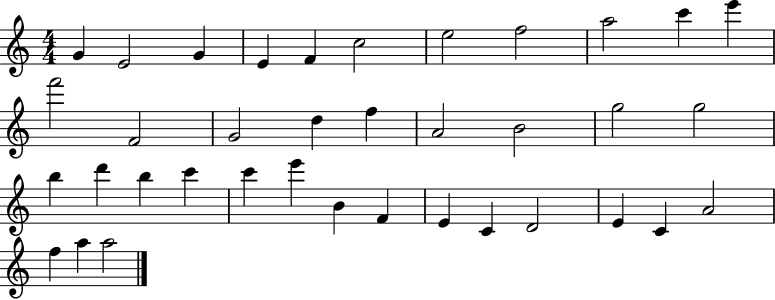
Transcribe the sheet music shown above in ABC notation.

X:1
T:
M:4/4
L:1/8
K:C
G2 E4 G2 | E2 F2 c4 | e4 f4 | a4 c'2 e'2 |
f'4 F4 | G4 d2 f2 | A4 B4 | g4 g4 |
b2 d'2 b2 c'2 | c'2 e'2 B2 F2 | E2 C2 D4 | E2 C2 A4 |
f2 a2 a4 |]